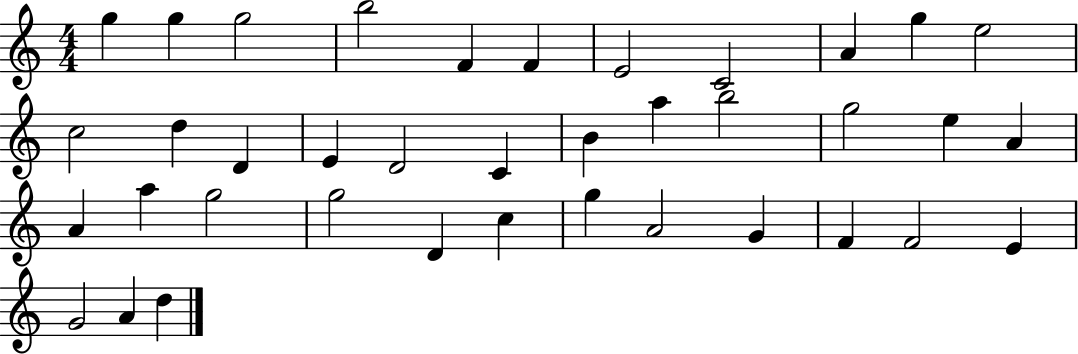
{
  \clef treble
  \numericTimeSignature
  \time 4/4
  \key c \major
  g''4 g''4 g''2 | b''2 f'4 f'4 | e'2 c'2 | a'4 g''4 e''2 | \break c''2 d''4 d'4 | e'4 d'2 c'4 | b'4 a''4 b''2 | g''2 e''4 a'4 | \break a'4 a''4 g''2 | g''2 d'4 c''4 | g''4 a'2 g'4 | f'4 f'2 e'4 | \break g'2 a'4 d''4 | \bar "|."
}